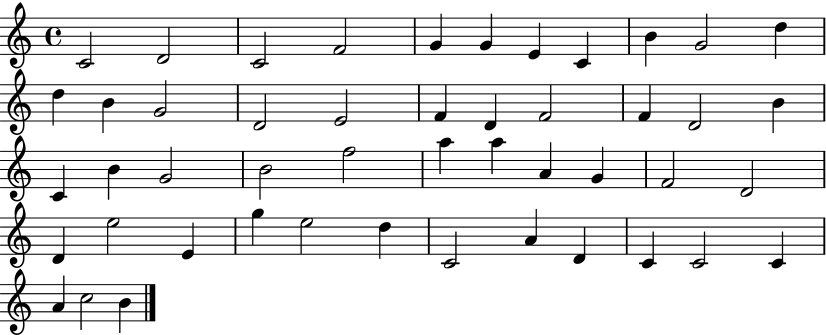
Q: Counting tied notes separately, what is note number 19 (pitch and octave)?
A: F4